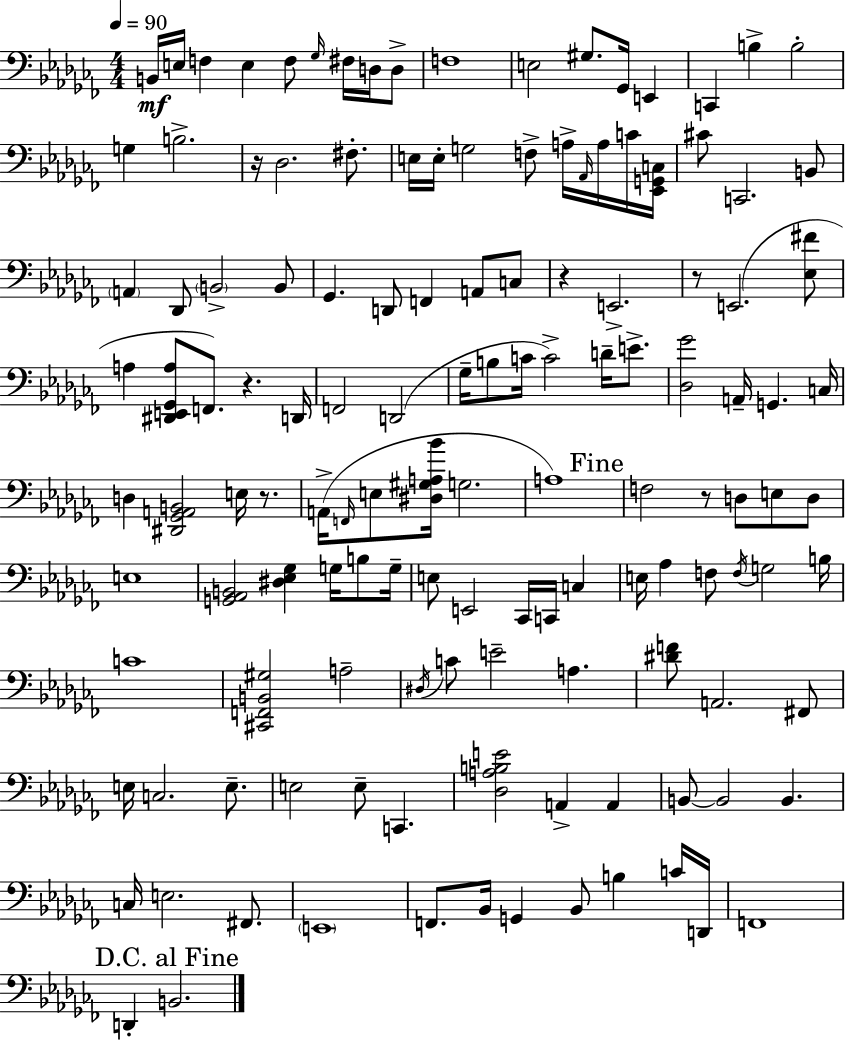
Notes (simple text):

B2/s E3/s F3/q E3/q F3/e {Gb3/s} F#3/s D3/s D3/e F3/w E3/h G#3/e. Gb2/s E2/q C2/q B3/q B3/h G3/q B3/h. R/s Db3/h. F#3/e. E3/s E3/s G3/h F3/e A3/s {Ab2/s} A3/s C4/s [Eb2,G2,C3]/s C#4/e C2/h. B2/e A2/q Db2/e B2/h B2/e Gb2/q. D2/e F2/q A2/e C3/e R/q E2/h. R/e E2/h. [Eb3,F#4]/e A3/q [D#2,E2,Gb2,A3]/e F2/e. R/q. D2/s F2/h D2/h Gb3/s B3/e C4/s C4/h D4/s E4/e. [Db3,Gb4]/h A2/s G2/q. C3/s D3/q [D#2,Gb2,A2,B2]/h E3/s R/e. A2/s {F2/s} E3/e [D#3,G#3,A3,Bb4]/s G3/h. A3/w F3/h R/e D3/e E3/e D3/e E3/w [G2,Ab2,B2]/h [D#3,Eb3,Gb3]/q G3/s B3/e G3/s E3/e E2/h Cb2/s C2/s C3/q E3/s Ab3/q F3/e {F3/s} G3/h B3/s C4/w [C#2,F2,B2,G#3]/h A3/h {D#3/s} C4/e E4/h A3/q. [D#4,F4]/e A2/h. F#2/e E3/s C3/h. E3/e. E3/h E3/e C2/q. [Db3,A3,B3,E4]/h A2/q A2/q B2/e B2/h B2/q. C3/s E3/h. F#2/e. E2/w F2/e. Bb2/s G2/q Bb2/e B3/q C4/s D2/s F2/w D2/q B2/h.